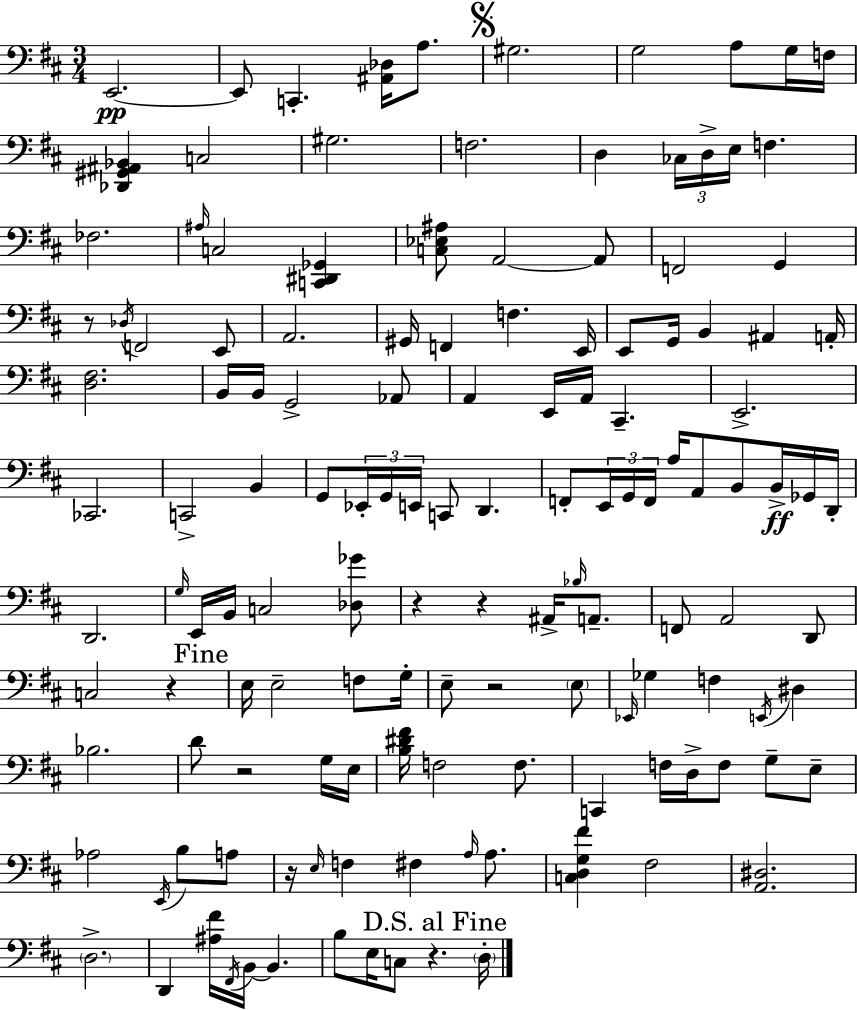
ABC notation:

X:1
T:
M:3/4
L:1/8
K:D clef=bass
!pp!E,,6- | E,, .=C,,3 [^A,,_D,]/2 =A,3/2 !segno!| ^G,6 | G,4 A, G,/2 =F,/2 |
[_D,,^G,,^A,,_B,,]2 =C,4 | ^G,6 | =F,6 | D,2 (3_C,/2 !accent!D,/2 E,/2 =F,3 |
_F,6 | {^A,/2} =C,4 [=C,,^D,,_G,,]2 | [=C,_E,^A,] =A,,4- =A,, | =F,,4 G,,2 |
z {/_D,/2} =F,,4 E,, | A,,6 | ^G,,/2 =F,,2 =F,3 E,,/2 | E,, G,,/2 B,,2 ^A,,2 .=A,,/2 |
[D,F,]6 | B,,/2 B,,/2 !accent!G,,4 _A,, | A,,2 E,,/2 A,,/2 !tenuto!C,,3 | !accent!E,,6 |
_C,,6 | !accent!=C,,4 B,,2 | G,, (3._E,,/2 G,,/2 =E,,/2 =C,, D,,3 | .=F,, (3E,,/2 G,,/2 =F,,/2 A,/2 A,, B,, !ff!!accent!B,,/2 _G,,/2 .D,,/2 |
D,,6 | {G,/2} E,,/2 B,,/2 =C,4 [_D,_G] | z2 z2 !accent!^A,,/2 {_B,/2} !tenuto!=A,,3/2 | =F,, A,,4 D,, |
=C,4 z2 "^Fine"| E,/2 !tenuto!E,4 =F, .G,/2 | !tenuto!E, z4 E, | {_E,,/2} _G,2 =F,2 {/=E,,/2} ^D,2 |
_B,6 | D z4 G,/2 E,/2 | [B,^DF]/2 =F,4 =F,3/2 | =C,,2 =F,/2 !accent!D,/2 =F, !tenuto!G, !tenuto!E, |
_A,4 {/E,,/2} B, =A, | z/2 {E,/2} =F,2 ^F,2 {A,/2} A,3/2 | [=C,D,G,F]2 F,4 | [A,,^D,]6 |
!accent!D,6 | D,,2 [^A,F]/2 {/F,,/2} B,,/2- B,,3 | B, E,/2 =C, z3 .D,/2 "^D.S. al Fine"|]